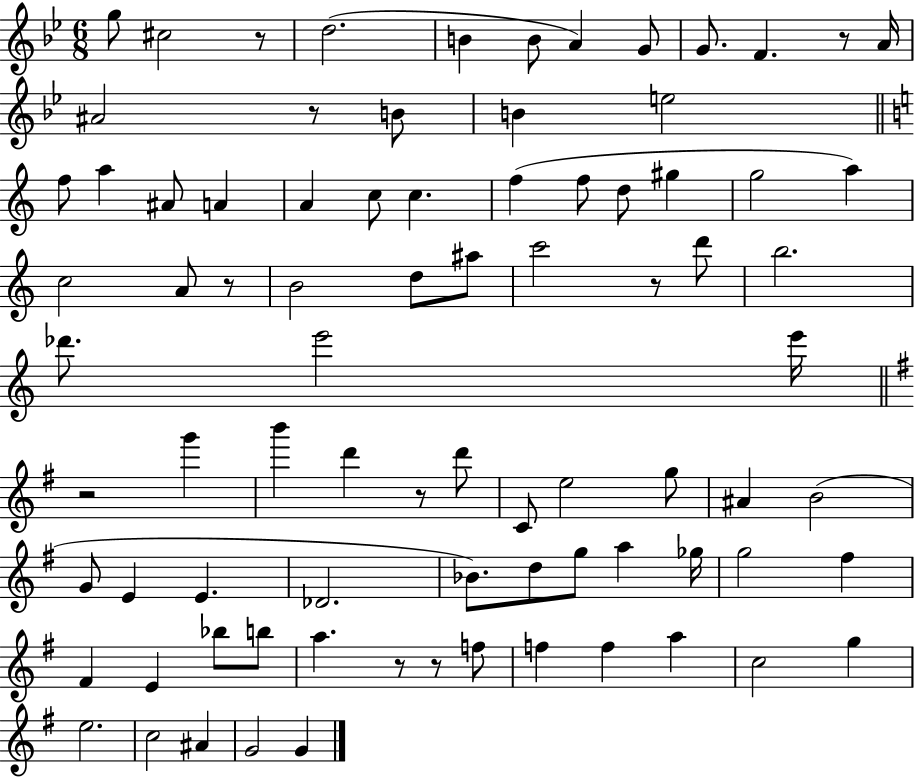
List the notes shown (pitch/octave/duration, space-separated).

G5/e C#5/h R/e D5/h. B4/q B4/e A4/q G4/e G4/e. F4/q. R/e A4/s A#4/h R/e B4/e B4/q E5/h F5/e A5/q A#4/e A4/q A4/q C5/e C5/q. F5/q F5/e D5/e G#5/q G5/h A5/q C5/h A4/e R/e B4/h D5/e A#5/e C6/h R/e D6/e B5/h. Db6/e. E6/h E6/s R/h G6/q B6/q D6/q R/e D6/e C4/e E5/h G5/e A#4/q B4/h G4/e E4/q E4/q. Db4/h. Bb4/e. D5/e G5/e A5/q Gb5/s G5/h F#5/q F#4/q E4/q Bb5/e B5/e A5/q. R/e R/e F5/e F5/q F5/q A5/q C5/h G5/q E5/h. C5/h A#4/q G4/h G4/q